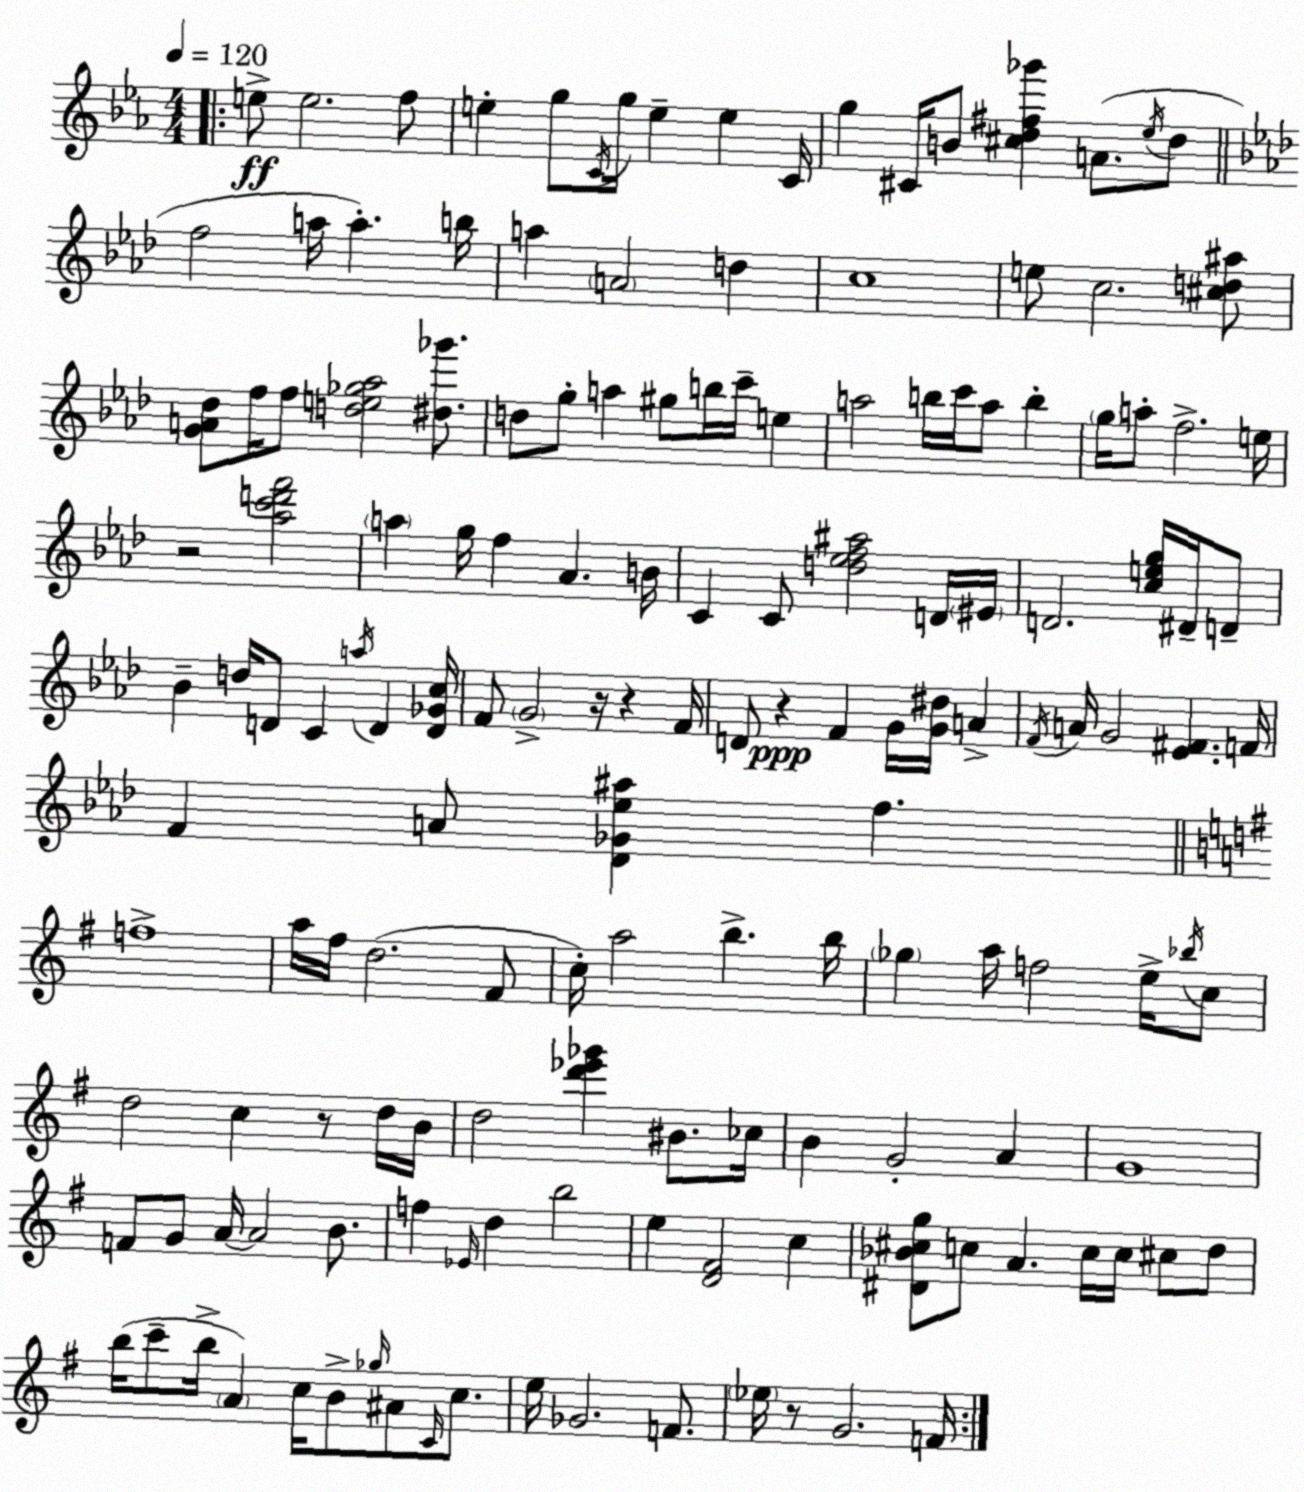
X:1
T:
M:4/4
L:1/8
Q:1/4=120
K:Eb
|: !ff!!accent!=e =e6 f | .=e2 g {/C/2} g/2 !tenuto!=e2 =e2 C/2 | g2 ^C/2 =B [^cd^f_g']2 (=A3/2 {/e/2} d ||
K:Fm
f4 =a/2 .=a3) =b/2 | =a2 =A4 =d2 | c8 | =e c6 [^c=d^a] |
[G=Ad] f/2 f [=d=e_g_a]4 [^d_g']3/2 | =d .g =a2 ^g =b/2 !tenuto!c'/2 =e2 | =a4 =b/2 c'/2 =a .=b2 | g/2 .=a !accent!f6 =e/2 |
z4 [ac'=d'f']4 | =a2 g/2 f2 _A3 =B/2 | C2 C [=def^a]4 =D/2 ^E/2 | =D6 [c=eg]/2 !tenuto!^D/2 !tenuto!=D |
!tenuto!B2 =d/2 =D C2 {/=a/2} =D2 [=D_Gc]/2 | F !accent!G4 z/2 z2 F/2 | =D !ppp!z2 F2 G/2 [G^d]/2 !accent!=A2 | {/F/2} =A/2 G4 [E^F]3 =F/2 |
F2 =A [D_Ge^a]2 f3 ||
K:G
!accent!=f8 | a/2 f/2 (d6 F | .c/2) a4 !accent!b3 b/2 | _g2 a/2 =f4 !accent!e/2 {/_b/2} c |
d4 c2 z d/2 B/2 | d4 [d'_e'_g']2 ^B3/2 _c/2 | B2 .G4 A2 | G8 |
=F G A/2- A4 B3/2 | =f2 {_E/2} d2 b4 | e2 [DF]4 c2 | [^D_B^cg] =c A3 =c/2 =c/2 ^c =d |
(b/2 !tenuto!c' !accent!b/2 A2) c/2 !accent!B {_g/2} ^A {C/2} c3/2 | e/2 _G6 =F3/2 | _e/2 z G6 =F/2 :|